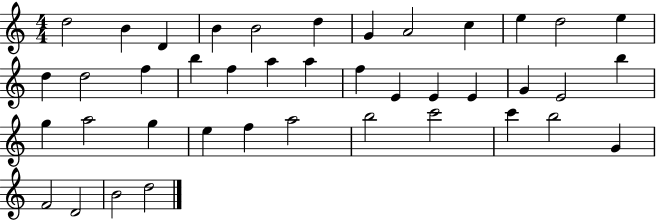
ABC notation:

X:1
T:
M:4/4
L:1/8
K:C
d4 B2 D2 | B2 B4 d2 | G2 A4 c2 | e2 d4 e2 |
d2 d4 f2 | b2 f2 a2 a2 | f2 E2 E2 E2 | G2 E4 b2 |
g2 a4 g2 | e2 f2 a4 | b4 c'4 | c'2 b4 G2 |
F4 D4 | B4 d4 |]